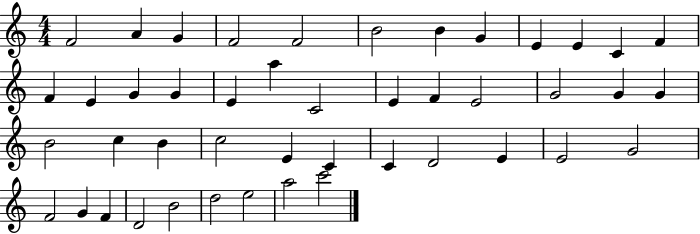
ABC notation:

X:1
T:
M:4/4
L:1/8
K:C
F4 A2 G2 | F4 F4 | B4 B2 G2 | E2 E2 C2 F2 |
F2 E2 G2 G2 | E2 a2 C4 | E2 F2 E4 | G4 G2 G2 |
B4 c2 B2 | c4 E2 C2 | C2 D4 E2 | E4 G4 |
F4 G2 F2 | D4 B4 | d4 e4 | a4 c'4 |]